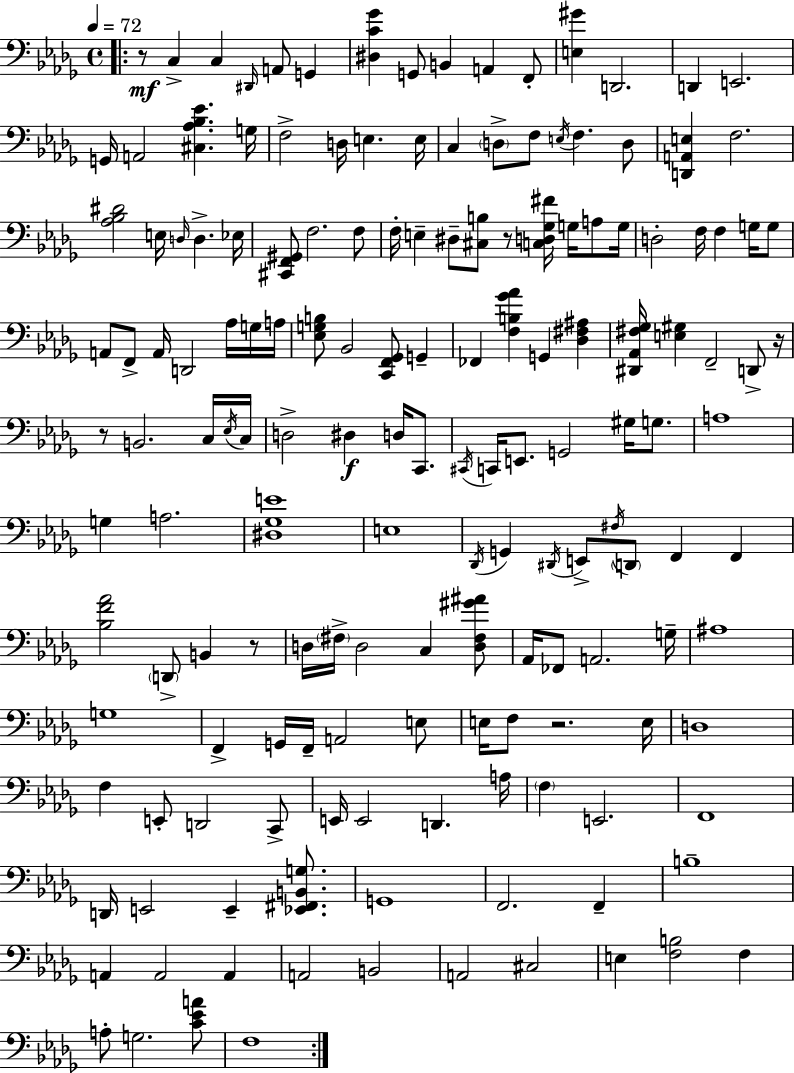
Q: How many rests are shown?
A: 6